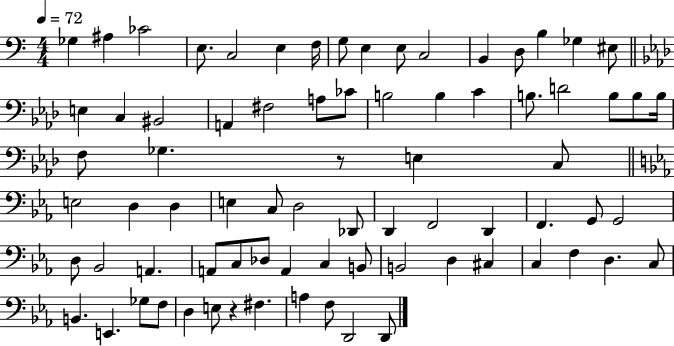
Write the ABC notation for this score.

X:1
T:
M:4/4
L:1/8
Q:1/4=72
K:C clef=bass
_G,2 ^A,2 _C4 | E,3/2 C,4 E,2 F,/2 | G, E,2 E, C,4 | B,,2 D, B,2 _G,2 ^E, ||
K:Ab clef=bass
=E,2 C,2 ^B,,4 | =A,,2 ^F,4 =A, _C | =B,4 =B,2 C2 | =B,3/2 =D4 =B, =B, =B,/2 |
F, _G,3 z =E,2 C, ||
K:Cm clef=bass
=E,4 D,2 D,2 | =E,2 C, D,4 _D,, | D,,2 F,,4 D,,2 | F,,3 G,, G,,4 |
D, B,,4 =A,,3 | =A,, C, _D, =A,,2 C,2 =B,, | =B,,4 D,2 ^C,2 | C,2 F,2 D,3 C, |
=B,,3 =E,,3 _G, F, | D,2 =E, z2 ^F,3 | =A,2 F, D,,4 D,, |]